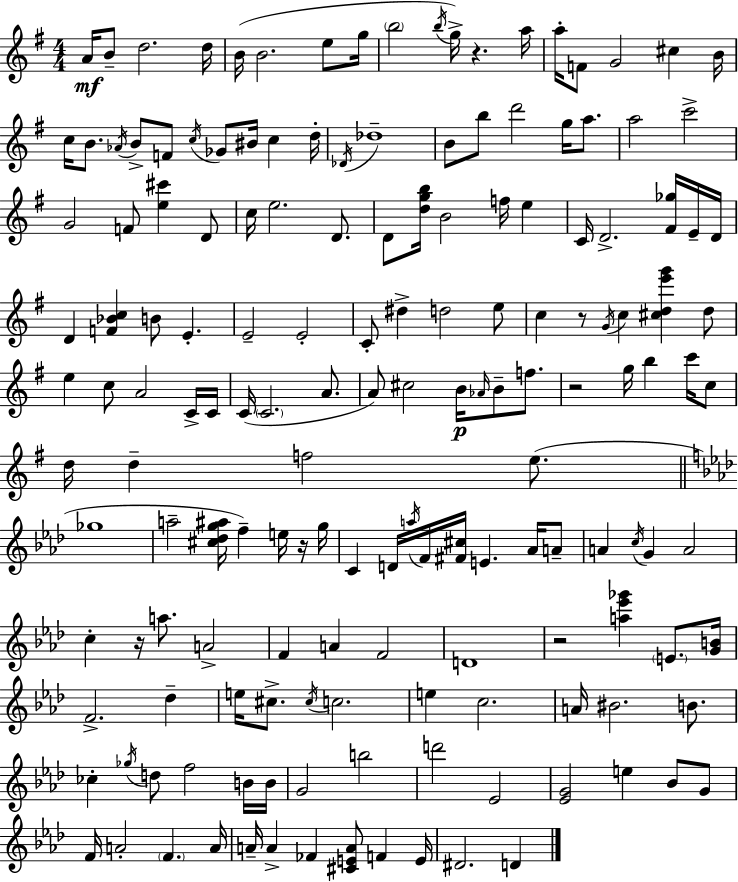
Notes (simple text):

A4/s B4/e D5/h. D5/s B4/s B4/h. E5/e G5/s B5/h {B5/s} G5/s R/q. A5/s A5/s F4/e G4/h C#5/q B4/s C5/s B4/e. {Ab4/s} B4/e F4/e {C5/s} Gb4/e B#4/s C5/q D5/s {Db4/s} Db5/w B4/e B5/e D6/h G5/s A5/e. A5/h C6/h G4/h F4/e [E5,C#6]/q D4/e C5/s E5/h. D4/e. D4/e [D5,G5,B5]/s B4/h F5/s E5/q C4/s D4/h. [F#4,Gb5]/s E4/s D4/s D4/q [F4,Bb4,C5]/q B4/e E4/q. E4/h E4/h C4/e D#5/q D5/h E5/e C5/q R/e {G4/s} C5/q [C#5,D5,E6,G6]/q D5/e E5/q C5/e A4/h C4/s C4/s C4/s C4/h. A4/e. A4/e C#5/h B4/s {Ab4/s} B4/e F5/e. R/h G5/s B5/q C6/s C5/e D5/s D5/q F5/h E5/e. Gb5/w A5/h [C#5,Db5,G5,A#5]/s F5/q E5/s R/s G5/s C4/q D4/s {A5/s} F4/s [F#4,C#5]/s E4/q. Ab4/s A4/e A4/q {C5/s} G4/q A4/h C5/q R/s A5/e. A4/h F4/q A4/q F4/h D4/w R/h [A5,Eb6,Gb6]/q E4/e. [G4,B4]/s F4/h. Db5/q E5/s C#5/e. {C#5/s} C5/h. E5/q C5/h. A4/s B#4/h. B4/e. Cb5/q {Gb5/s} D5/e F5/h B4/s B4/s G4/h B5/h D6/h Eb4/h [Eb4,G4]/h E5/q Bb4/e G4/e F4/s A4/h F4/q. A4/s A4/s A4/q Fb4/q [C#4,E4,A4]/e F4/q E4/s D#4/h. D4/q